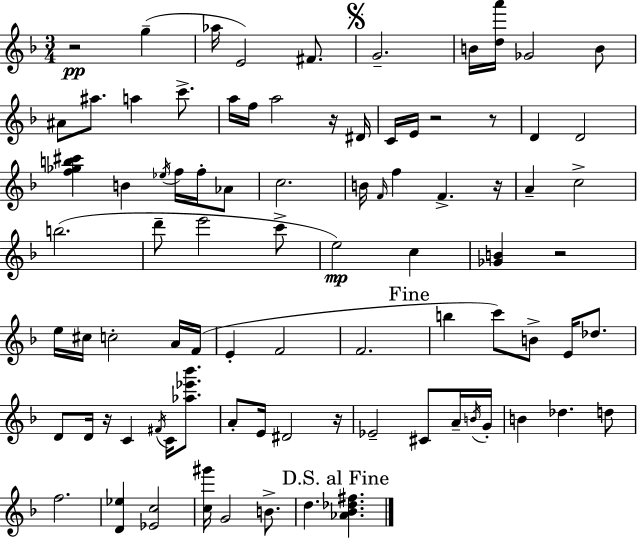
{
  \clef treble
  \numericTimeSignature
  \time 3/4
  \key f \major
  r2\pp g''4--( | aes''16 e'2) fis'8. | \mark \markup { \musicglyph "scripts.segno" } g'2.-- | b'16 <d'' a'''>16 ges'2 b'8 | \break ais'8 ais''8. a''4 c'''8.-> | a''16 f''16 a''2 r16 dis'16 | c'16 e'16 r2 r8 | d'4 d'2 | \break <f'' ges'' b'' cis'''>4 b'4 \acciaccatura { ees''16 } f''16 f''16-. aes'8 | c''2. | b'16 \grace { f'16 } f''4 f'4.-> r16 | a'4-- c''2-> | \break b''2.( | d'''8-- e'''2 c'''8-> | e''2\mp) c''4 | <ges' b'>4 r2 | \break e''16 cis''16 c''2-. a'16 f'16( | e'4-. f'2 | f'2. | \once \override Score.RehearsalMark.break-visibility = #begin-of-line-invisible \once \override Score.RehearsalMark.self-alignment-X = #RIGHT \mark "Fine" b''4 c'''8) b'8-> e'16 des''8. | \break d'8 d'16 r16 c'4 \acciaccatura { fis'16 } c'16 <aes'' ees''' bes'''>8. | a'8-. e'16 dis'2 r16 | ees'2-- cis'8 a'16-- \acciaccatura { b'16 } g'16-. | b'4 des''4. d''8 | \break f''2. | <d' ees''>4 <ees' c''>2 | <c'' gis'''>16 g'2 b'8.-> | d''4. <aes' bes' des'' fis''>4. | \break \once \override Score.RehearsalMark.break-visibility = #begin-of-line-invisible \once \override Score.RehearsalMark.self-alignment-X = #RIGHT \mark "D.S. al Fine" \bar "|."
}